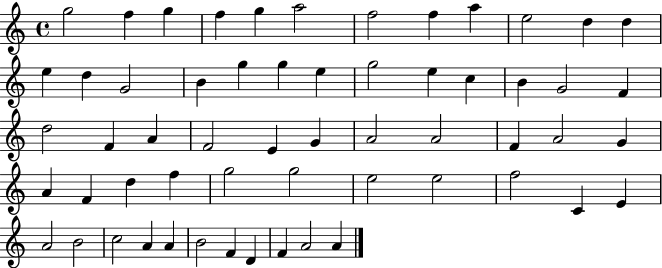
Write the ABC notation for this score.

X:1
T:
M:C
L:1/8
K:C
g4 f2 g2 | f2 g2 a4 | f4 f2 a2 | e4 d2 d2 |
e2 d2 G4 | B2 g2 g2 e2 | g4 e2 c2 | B2 G4 F2 |
d4 F2 A2 | F4 E2 G2 | A4 A4 | F2 A4 G2 |
A2 F2 d2 f2 | g4 g4 | e4 e4 | f4 C2 E2 |
A4 B4 | c4 A2 A2 | B4 F2 D2 | F2 A4 A2 |]